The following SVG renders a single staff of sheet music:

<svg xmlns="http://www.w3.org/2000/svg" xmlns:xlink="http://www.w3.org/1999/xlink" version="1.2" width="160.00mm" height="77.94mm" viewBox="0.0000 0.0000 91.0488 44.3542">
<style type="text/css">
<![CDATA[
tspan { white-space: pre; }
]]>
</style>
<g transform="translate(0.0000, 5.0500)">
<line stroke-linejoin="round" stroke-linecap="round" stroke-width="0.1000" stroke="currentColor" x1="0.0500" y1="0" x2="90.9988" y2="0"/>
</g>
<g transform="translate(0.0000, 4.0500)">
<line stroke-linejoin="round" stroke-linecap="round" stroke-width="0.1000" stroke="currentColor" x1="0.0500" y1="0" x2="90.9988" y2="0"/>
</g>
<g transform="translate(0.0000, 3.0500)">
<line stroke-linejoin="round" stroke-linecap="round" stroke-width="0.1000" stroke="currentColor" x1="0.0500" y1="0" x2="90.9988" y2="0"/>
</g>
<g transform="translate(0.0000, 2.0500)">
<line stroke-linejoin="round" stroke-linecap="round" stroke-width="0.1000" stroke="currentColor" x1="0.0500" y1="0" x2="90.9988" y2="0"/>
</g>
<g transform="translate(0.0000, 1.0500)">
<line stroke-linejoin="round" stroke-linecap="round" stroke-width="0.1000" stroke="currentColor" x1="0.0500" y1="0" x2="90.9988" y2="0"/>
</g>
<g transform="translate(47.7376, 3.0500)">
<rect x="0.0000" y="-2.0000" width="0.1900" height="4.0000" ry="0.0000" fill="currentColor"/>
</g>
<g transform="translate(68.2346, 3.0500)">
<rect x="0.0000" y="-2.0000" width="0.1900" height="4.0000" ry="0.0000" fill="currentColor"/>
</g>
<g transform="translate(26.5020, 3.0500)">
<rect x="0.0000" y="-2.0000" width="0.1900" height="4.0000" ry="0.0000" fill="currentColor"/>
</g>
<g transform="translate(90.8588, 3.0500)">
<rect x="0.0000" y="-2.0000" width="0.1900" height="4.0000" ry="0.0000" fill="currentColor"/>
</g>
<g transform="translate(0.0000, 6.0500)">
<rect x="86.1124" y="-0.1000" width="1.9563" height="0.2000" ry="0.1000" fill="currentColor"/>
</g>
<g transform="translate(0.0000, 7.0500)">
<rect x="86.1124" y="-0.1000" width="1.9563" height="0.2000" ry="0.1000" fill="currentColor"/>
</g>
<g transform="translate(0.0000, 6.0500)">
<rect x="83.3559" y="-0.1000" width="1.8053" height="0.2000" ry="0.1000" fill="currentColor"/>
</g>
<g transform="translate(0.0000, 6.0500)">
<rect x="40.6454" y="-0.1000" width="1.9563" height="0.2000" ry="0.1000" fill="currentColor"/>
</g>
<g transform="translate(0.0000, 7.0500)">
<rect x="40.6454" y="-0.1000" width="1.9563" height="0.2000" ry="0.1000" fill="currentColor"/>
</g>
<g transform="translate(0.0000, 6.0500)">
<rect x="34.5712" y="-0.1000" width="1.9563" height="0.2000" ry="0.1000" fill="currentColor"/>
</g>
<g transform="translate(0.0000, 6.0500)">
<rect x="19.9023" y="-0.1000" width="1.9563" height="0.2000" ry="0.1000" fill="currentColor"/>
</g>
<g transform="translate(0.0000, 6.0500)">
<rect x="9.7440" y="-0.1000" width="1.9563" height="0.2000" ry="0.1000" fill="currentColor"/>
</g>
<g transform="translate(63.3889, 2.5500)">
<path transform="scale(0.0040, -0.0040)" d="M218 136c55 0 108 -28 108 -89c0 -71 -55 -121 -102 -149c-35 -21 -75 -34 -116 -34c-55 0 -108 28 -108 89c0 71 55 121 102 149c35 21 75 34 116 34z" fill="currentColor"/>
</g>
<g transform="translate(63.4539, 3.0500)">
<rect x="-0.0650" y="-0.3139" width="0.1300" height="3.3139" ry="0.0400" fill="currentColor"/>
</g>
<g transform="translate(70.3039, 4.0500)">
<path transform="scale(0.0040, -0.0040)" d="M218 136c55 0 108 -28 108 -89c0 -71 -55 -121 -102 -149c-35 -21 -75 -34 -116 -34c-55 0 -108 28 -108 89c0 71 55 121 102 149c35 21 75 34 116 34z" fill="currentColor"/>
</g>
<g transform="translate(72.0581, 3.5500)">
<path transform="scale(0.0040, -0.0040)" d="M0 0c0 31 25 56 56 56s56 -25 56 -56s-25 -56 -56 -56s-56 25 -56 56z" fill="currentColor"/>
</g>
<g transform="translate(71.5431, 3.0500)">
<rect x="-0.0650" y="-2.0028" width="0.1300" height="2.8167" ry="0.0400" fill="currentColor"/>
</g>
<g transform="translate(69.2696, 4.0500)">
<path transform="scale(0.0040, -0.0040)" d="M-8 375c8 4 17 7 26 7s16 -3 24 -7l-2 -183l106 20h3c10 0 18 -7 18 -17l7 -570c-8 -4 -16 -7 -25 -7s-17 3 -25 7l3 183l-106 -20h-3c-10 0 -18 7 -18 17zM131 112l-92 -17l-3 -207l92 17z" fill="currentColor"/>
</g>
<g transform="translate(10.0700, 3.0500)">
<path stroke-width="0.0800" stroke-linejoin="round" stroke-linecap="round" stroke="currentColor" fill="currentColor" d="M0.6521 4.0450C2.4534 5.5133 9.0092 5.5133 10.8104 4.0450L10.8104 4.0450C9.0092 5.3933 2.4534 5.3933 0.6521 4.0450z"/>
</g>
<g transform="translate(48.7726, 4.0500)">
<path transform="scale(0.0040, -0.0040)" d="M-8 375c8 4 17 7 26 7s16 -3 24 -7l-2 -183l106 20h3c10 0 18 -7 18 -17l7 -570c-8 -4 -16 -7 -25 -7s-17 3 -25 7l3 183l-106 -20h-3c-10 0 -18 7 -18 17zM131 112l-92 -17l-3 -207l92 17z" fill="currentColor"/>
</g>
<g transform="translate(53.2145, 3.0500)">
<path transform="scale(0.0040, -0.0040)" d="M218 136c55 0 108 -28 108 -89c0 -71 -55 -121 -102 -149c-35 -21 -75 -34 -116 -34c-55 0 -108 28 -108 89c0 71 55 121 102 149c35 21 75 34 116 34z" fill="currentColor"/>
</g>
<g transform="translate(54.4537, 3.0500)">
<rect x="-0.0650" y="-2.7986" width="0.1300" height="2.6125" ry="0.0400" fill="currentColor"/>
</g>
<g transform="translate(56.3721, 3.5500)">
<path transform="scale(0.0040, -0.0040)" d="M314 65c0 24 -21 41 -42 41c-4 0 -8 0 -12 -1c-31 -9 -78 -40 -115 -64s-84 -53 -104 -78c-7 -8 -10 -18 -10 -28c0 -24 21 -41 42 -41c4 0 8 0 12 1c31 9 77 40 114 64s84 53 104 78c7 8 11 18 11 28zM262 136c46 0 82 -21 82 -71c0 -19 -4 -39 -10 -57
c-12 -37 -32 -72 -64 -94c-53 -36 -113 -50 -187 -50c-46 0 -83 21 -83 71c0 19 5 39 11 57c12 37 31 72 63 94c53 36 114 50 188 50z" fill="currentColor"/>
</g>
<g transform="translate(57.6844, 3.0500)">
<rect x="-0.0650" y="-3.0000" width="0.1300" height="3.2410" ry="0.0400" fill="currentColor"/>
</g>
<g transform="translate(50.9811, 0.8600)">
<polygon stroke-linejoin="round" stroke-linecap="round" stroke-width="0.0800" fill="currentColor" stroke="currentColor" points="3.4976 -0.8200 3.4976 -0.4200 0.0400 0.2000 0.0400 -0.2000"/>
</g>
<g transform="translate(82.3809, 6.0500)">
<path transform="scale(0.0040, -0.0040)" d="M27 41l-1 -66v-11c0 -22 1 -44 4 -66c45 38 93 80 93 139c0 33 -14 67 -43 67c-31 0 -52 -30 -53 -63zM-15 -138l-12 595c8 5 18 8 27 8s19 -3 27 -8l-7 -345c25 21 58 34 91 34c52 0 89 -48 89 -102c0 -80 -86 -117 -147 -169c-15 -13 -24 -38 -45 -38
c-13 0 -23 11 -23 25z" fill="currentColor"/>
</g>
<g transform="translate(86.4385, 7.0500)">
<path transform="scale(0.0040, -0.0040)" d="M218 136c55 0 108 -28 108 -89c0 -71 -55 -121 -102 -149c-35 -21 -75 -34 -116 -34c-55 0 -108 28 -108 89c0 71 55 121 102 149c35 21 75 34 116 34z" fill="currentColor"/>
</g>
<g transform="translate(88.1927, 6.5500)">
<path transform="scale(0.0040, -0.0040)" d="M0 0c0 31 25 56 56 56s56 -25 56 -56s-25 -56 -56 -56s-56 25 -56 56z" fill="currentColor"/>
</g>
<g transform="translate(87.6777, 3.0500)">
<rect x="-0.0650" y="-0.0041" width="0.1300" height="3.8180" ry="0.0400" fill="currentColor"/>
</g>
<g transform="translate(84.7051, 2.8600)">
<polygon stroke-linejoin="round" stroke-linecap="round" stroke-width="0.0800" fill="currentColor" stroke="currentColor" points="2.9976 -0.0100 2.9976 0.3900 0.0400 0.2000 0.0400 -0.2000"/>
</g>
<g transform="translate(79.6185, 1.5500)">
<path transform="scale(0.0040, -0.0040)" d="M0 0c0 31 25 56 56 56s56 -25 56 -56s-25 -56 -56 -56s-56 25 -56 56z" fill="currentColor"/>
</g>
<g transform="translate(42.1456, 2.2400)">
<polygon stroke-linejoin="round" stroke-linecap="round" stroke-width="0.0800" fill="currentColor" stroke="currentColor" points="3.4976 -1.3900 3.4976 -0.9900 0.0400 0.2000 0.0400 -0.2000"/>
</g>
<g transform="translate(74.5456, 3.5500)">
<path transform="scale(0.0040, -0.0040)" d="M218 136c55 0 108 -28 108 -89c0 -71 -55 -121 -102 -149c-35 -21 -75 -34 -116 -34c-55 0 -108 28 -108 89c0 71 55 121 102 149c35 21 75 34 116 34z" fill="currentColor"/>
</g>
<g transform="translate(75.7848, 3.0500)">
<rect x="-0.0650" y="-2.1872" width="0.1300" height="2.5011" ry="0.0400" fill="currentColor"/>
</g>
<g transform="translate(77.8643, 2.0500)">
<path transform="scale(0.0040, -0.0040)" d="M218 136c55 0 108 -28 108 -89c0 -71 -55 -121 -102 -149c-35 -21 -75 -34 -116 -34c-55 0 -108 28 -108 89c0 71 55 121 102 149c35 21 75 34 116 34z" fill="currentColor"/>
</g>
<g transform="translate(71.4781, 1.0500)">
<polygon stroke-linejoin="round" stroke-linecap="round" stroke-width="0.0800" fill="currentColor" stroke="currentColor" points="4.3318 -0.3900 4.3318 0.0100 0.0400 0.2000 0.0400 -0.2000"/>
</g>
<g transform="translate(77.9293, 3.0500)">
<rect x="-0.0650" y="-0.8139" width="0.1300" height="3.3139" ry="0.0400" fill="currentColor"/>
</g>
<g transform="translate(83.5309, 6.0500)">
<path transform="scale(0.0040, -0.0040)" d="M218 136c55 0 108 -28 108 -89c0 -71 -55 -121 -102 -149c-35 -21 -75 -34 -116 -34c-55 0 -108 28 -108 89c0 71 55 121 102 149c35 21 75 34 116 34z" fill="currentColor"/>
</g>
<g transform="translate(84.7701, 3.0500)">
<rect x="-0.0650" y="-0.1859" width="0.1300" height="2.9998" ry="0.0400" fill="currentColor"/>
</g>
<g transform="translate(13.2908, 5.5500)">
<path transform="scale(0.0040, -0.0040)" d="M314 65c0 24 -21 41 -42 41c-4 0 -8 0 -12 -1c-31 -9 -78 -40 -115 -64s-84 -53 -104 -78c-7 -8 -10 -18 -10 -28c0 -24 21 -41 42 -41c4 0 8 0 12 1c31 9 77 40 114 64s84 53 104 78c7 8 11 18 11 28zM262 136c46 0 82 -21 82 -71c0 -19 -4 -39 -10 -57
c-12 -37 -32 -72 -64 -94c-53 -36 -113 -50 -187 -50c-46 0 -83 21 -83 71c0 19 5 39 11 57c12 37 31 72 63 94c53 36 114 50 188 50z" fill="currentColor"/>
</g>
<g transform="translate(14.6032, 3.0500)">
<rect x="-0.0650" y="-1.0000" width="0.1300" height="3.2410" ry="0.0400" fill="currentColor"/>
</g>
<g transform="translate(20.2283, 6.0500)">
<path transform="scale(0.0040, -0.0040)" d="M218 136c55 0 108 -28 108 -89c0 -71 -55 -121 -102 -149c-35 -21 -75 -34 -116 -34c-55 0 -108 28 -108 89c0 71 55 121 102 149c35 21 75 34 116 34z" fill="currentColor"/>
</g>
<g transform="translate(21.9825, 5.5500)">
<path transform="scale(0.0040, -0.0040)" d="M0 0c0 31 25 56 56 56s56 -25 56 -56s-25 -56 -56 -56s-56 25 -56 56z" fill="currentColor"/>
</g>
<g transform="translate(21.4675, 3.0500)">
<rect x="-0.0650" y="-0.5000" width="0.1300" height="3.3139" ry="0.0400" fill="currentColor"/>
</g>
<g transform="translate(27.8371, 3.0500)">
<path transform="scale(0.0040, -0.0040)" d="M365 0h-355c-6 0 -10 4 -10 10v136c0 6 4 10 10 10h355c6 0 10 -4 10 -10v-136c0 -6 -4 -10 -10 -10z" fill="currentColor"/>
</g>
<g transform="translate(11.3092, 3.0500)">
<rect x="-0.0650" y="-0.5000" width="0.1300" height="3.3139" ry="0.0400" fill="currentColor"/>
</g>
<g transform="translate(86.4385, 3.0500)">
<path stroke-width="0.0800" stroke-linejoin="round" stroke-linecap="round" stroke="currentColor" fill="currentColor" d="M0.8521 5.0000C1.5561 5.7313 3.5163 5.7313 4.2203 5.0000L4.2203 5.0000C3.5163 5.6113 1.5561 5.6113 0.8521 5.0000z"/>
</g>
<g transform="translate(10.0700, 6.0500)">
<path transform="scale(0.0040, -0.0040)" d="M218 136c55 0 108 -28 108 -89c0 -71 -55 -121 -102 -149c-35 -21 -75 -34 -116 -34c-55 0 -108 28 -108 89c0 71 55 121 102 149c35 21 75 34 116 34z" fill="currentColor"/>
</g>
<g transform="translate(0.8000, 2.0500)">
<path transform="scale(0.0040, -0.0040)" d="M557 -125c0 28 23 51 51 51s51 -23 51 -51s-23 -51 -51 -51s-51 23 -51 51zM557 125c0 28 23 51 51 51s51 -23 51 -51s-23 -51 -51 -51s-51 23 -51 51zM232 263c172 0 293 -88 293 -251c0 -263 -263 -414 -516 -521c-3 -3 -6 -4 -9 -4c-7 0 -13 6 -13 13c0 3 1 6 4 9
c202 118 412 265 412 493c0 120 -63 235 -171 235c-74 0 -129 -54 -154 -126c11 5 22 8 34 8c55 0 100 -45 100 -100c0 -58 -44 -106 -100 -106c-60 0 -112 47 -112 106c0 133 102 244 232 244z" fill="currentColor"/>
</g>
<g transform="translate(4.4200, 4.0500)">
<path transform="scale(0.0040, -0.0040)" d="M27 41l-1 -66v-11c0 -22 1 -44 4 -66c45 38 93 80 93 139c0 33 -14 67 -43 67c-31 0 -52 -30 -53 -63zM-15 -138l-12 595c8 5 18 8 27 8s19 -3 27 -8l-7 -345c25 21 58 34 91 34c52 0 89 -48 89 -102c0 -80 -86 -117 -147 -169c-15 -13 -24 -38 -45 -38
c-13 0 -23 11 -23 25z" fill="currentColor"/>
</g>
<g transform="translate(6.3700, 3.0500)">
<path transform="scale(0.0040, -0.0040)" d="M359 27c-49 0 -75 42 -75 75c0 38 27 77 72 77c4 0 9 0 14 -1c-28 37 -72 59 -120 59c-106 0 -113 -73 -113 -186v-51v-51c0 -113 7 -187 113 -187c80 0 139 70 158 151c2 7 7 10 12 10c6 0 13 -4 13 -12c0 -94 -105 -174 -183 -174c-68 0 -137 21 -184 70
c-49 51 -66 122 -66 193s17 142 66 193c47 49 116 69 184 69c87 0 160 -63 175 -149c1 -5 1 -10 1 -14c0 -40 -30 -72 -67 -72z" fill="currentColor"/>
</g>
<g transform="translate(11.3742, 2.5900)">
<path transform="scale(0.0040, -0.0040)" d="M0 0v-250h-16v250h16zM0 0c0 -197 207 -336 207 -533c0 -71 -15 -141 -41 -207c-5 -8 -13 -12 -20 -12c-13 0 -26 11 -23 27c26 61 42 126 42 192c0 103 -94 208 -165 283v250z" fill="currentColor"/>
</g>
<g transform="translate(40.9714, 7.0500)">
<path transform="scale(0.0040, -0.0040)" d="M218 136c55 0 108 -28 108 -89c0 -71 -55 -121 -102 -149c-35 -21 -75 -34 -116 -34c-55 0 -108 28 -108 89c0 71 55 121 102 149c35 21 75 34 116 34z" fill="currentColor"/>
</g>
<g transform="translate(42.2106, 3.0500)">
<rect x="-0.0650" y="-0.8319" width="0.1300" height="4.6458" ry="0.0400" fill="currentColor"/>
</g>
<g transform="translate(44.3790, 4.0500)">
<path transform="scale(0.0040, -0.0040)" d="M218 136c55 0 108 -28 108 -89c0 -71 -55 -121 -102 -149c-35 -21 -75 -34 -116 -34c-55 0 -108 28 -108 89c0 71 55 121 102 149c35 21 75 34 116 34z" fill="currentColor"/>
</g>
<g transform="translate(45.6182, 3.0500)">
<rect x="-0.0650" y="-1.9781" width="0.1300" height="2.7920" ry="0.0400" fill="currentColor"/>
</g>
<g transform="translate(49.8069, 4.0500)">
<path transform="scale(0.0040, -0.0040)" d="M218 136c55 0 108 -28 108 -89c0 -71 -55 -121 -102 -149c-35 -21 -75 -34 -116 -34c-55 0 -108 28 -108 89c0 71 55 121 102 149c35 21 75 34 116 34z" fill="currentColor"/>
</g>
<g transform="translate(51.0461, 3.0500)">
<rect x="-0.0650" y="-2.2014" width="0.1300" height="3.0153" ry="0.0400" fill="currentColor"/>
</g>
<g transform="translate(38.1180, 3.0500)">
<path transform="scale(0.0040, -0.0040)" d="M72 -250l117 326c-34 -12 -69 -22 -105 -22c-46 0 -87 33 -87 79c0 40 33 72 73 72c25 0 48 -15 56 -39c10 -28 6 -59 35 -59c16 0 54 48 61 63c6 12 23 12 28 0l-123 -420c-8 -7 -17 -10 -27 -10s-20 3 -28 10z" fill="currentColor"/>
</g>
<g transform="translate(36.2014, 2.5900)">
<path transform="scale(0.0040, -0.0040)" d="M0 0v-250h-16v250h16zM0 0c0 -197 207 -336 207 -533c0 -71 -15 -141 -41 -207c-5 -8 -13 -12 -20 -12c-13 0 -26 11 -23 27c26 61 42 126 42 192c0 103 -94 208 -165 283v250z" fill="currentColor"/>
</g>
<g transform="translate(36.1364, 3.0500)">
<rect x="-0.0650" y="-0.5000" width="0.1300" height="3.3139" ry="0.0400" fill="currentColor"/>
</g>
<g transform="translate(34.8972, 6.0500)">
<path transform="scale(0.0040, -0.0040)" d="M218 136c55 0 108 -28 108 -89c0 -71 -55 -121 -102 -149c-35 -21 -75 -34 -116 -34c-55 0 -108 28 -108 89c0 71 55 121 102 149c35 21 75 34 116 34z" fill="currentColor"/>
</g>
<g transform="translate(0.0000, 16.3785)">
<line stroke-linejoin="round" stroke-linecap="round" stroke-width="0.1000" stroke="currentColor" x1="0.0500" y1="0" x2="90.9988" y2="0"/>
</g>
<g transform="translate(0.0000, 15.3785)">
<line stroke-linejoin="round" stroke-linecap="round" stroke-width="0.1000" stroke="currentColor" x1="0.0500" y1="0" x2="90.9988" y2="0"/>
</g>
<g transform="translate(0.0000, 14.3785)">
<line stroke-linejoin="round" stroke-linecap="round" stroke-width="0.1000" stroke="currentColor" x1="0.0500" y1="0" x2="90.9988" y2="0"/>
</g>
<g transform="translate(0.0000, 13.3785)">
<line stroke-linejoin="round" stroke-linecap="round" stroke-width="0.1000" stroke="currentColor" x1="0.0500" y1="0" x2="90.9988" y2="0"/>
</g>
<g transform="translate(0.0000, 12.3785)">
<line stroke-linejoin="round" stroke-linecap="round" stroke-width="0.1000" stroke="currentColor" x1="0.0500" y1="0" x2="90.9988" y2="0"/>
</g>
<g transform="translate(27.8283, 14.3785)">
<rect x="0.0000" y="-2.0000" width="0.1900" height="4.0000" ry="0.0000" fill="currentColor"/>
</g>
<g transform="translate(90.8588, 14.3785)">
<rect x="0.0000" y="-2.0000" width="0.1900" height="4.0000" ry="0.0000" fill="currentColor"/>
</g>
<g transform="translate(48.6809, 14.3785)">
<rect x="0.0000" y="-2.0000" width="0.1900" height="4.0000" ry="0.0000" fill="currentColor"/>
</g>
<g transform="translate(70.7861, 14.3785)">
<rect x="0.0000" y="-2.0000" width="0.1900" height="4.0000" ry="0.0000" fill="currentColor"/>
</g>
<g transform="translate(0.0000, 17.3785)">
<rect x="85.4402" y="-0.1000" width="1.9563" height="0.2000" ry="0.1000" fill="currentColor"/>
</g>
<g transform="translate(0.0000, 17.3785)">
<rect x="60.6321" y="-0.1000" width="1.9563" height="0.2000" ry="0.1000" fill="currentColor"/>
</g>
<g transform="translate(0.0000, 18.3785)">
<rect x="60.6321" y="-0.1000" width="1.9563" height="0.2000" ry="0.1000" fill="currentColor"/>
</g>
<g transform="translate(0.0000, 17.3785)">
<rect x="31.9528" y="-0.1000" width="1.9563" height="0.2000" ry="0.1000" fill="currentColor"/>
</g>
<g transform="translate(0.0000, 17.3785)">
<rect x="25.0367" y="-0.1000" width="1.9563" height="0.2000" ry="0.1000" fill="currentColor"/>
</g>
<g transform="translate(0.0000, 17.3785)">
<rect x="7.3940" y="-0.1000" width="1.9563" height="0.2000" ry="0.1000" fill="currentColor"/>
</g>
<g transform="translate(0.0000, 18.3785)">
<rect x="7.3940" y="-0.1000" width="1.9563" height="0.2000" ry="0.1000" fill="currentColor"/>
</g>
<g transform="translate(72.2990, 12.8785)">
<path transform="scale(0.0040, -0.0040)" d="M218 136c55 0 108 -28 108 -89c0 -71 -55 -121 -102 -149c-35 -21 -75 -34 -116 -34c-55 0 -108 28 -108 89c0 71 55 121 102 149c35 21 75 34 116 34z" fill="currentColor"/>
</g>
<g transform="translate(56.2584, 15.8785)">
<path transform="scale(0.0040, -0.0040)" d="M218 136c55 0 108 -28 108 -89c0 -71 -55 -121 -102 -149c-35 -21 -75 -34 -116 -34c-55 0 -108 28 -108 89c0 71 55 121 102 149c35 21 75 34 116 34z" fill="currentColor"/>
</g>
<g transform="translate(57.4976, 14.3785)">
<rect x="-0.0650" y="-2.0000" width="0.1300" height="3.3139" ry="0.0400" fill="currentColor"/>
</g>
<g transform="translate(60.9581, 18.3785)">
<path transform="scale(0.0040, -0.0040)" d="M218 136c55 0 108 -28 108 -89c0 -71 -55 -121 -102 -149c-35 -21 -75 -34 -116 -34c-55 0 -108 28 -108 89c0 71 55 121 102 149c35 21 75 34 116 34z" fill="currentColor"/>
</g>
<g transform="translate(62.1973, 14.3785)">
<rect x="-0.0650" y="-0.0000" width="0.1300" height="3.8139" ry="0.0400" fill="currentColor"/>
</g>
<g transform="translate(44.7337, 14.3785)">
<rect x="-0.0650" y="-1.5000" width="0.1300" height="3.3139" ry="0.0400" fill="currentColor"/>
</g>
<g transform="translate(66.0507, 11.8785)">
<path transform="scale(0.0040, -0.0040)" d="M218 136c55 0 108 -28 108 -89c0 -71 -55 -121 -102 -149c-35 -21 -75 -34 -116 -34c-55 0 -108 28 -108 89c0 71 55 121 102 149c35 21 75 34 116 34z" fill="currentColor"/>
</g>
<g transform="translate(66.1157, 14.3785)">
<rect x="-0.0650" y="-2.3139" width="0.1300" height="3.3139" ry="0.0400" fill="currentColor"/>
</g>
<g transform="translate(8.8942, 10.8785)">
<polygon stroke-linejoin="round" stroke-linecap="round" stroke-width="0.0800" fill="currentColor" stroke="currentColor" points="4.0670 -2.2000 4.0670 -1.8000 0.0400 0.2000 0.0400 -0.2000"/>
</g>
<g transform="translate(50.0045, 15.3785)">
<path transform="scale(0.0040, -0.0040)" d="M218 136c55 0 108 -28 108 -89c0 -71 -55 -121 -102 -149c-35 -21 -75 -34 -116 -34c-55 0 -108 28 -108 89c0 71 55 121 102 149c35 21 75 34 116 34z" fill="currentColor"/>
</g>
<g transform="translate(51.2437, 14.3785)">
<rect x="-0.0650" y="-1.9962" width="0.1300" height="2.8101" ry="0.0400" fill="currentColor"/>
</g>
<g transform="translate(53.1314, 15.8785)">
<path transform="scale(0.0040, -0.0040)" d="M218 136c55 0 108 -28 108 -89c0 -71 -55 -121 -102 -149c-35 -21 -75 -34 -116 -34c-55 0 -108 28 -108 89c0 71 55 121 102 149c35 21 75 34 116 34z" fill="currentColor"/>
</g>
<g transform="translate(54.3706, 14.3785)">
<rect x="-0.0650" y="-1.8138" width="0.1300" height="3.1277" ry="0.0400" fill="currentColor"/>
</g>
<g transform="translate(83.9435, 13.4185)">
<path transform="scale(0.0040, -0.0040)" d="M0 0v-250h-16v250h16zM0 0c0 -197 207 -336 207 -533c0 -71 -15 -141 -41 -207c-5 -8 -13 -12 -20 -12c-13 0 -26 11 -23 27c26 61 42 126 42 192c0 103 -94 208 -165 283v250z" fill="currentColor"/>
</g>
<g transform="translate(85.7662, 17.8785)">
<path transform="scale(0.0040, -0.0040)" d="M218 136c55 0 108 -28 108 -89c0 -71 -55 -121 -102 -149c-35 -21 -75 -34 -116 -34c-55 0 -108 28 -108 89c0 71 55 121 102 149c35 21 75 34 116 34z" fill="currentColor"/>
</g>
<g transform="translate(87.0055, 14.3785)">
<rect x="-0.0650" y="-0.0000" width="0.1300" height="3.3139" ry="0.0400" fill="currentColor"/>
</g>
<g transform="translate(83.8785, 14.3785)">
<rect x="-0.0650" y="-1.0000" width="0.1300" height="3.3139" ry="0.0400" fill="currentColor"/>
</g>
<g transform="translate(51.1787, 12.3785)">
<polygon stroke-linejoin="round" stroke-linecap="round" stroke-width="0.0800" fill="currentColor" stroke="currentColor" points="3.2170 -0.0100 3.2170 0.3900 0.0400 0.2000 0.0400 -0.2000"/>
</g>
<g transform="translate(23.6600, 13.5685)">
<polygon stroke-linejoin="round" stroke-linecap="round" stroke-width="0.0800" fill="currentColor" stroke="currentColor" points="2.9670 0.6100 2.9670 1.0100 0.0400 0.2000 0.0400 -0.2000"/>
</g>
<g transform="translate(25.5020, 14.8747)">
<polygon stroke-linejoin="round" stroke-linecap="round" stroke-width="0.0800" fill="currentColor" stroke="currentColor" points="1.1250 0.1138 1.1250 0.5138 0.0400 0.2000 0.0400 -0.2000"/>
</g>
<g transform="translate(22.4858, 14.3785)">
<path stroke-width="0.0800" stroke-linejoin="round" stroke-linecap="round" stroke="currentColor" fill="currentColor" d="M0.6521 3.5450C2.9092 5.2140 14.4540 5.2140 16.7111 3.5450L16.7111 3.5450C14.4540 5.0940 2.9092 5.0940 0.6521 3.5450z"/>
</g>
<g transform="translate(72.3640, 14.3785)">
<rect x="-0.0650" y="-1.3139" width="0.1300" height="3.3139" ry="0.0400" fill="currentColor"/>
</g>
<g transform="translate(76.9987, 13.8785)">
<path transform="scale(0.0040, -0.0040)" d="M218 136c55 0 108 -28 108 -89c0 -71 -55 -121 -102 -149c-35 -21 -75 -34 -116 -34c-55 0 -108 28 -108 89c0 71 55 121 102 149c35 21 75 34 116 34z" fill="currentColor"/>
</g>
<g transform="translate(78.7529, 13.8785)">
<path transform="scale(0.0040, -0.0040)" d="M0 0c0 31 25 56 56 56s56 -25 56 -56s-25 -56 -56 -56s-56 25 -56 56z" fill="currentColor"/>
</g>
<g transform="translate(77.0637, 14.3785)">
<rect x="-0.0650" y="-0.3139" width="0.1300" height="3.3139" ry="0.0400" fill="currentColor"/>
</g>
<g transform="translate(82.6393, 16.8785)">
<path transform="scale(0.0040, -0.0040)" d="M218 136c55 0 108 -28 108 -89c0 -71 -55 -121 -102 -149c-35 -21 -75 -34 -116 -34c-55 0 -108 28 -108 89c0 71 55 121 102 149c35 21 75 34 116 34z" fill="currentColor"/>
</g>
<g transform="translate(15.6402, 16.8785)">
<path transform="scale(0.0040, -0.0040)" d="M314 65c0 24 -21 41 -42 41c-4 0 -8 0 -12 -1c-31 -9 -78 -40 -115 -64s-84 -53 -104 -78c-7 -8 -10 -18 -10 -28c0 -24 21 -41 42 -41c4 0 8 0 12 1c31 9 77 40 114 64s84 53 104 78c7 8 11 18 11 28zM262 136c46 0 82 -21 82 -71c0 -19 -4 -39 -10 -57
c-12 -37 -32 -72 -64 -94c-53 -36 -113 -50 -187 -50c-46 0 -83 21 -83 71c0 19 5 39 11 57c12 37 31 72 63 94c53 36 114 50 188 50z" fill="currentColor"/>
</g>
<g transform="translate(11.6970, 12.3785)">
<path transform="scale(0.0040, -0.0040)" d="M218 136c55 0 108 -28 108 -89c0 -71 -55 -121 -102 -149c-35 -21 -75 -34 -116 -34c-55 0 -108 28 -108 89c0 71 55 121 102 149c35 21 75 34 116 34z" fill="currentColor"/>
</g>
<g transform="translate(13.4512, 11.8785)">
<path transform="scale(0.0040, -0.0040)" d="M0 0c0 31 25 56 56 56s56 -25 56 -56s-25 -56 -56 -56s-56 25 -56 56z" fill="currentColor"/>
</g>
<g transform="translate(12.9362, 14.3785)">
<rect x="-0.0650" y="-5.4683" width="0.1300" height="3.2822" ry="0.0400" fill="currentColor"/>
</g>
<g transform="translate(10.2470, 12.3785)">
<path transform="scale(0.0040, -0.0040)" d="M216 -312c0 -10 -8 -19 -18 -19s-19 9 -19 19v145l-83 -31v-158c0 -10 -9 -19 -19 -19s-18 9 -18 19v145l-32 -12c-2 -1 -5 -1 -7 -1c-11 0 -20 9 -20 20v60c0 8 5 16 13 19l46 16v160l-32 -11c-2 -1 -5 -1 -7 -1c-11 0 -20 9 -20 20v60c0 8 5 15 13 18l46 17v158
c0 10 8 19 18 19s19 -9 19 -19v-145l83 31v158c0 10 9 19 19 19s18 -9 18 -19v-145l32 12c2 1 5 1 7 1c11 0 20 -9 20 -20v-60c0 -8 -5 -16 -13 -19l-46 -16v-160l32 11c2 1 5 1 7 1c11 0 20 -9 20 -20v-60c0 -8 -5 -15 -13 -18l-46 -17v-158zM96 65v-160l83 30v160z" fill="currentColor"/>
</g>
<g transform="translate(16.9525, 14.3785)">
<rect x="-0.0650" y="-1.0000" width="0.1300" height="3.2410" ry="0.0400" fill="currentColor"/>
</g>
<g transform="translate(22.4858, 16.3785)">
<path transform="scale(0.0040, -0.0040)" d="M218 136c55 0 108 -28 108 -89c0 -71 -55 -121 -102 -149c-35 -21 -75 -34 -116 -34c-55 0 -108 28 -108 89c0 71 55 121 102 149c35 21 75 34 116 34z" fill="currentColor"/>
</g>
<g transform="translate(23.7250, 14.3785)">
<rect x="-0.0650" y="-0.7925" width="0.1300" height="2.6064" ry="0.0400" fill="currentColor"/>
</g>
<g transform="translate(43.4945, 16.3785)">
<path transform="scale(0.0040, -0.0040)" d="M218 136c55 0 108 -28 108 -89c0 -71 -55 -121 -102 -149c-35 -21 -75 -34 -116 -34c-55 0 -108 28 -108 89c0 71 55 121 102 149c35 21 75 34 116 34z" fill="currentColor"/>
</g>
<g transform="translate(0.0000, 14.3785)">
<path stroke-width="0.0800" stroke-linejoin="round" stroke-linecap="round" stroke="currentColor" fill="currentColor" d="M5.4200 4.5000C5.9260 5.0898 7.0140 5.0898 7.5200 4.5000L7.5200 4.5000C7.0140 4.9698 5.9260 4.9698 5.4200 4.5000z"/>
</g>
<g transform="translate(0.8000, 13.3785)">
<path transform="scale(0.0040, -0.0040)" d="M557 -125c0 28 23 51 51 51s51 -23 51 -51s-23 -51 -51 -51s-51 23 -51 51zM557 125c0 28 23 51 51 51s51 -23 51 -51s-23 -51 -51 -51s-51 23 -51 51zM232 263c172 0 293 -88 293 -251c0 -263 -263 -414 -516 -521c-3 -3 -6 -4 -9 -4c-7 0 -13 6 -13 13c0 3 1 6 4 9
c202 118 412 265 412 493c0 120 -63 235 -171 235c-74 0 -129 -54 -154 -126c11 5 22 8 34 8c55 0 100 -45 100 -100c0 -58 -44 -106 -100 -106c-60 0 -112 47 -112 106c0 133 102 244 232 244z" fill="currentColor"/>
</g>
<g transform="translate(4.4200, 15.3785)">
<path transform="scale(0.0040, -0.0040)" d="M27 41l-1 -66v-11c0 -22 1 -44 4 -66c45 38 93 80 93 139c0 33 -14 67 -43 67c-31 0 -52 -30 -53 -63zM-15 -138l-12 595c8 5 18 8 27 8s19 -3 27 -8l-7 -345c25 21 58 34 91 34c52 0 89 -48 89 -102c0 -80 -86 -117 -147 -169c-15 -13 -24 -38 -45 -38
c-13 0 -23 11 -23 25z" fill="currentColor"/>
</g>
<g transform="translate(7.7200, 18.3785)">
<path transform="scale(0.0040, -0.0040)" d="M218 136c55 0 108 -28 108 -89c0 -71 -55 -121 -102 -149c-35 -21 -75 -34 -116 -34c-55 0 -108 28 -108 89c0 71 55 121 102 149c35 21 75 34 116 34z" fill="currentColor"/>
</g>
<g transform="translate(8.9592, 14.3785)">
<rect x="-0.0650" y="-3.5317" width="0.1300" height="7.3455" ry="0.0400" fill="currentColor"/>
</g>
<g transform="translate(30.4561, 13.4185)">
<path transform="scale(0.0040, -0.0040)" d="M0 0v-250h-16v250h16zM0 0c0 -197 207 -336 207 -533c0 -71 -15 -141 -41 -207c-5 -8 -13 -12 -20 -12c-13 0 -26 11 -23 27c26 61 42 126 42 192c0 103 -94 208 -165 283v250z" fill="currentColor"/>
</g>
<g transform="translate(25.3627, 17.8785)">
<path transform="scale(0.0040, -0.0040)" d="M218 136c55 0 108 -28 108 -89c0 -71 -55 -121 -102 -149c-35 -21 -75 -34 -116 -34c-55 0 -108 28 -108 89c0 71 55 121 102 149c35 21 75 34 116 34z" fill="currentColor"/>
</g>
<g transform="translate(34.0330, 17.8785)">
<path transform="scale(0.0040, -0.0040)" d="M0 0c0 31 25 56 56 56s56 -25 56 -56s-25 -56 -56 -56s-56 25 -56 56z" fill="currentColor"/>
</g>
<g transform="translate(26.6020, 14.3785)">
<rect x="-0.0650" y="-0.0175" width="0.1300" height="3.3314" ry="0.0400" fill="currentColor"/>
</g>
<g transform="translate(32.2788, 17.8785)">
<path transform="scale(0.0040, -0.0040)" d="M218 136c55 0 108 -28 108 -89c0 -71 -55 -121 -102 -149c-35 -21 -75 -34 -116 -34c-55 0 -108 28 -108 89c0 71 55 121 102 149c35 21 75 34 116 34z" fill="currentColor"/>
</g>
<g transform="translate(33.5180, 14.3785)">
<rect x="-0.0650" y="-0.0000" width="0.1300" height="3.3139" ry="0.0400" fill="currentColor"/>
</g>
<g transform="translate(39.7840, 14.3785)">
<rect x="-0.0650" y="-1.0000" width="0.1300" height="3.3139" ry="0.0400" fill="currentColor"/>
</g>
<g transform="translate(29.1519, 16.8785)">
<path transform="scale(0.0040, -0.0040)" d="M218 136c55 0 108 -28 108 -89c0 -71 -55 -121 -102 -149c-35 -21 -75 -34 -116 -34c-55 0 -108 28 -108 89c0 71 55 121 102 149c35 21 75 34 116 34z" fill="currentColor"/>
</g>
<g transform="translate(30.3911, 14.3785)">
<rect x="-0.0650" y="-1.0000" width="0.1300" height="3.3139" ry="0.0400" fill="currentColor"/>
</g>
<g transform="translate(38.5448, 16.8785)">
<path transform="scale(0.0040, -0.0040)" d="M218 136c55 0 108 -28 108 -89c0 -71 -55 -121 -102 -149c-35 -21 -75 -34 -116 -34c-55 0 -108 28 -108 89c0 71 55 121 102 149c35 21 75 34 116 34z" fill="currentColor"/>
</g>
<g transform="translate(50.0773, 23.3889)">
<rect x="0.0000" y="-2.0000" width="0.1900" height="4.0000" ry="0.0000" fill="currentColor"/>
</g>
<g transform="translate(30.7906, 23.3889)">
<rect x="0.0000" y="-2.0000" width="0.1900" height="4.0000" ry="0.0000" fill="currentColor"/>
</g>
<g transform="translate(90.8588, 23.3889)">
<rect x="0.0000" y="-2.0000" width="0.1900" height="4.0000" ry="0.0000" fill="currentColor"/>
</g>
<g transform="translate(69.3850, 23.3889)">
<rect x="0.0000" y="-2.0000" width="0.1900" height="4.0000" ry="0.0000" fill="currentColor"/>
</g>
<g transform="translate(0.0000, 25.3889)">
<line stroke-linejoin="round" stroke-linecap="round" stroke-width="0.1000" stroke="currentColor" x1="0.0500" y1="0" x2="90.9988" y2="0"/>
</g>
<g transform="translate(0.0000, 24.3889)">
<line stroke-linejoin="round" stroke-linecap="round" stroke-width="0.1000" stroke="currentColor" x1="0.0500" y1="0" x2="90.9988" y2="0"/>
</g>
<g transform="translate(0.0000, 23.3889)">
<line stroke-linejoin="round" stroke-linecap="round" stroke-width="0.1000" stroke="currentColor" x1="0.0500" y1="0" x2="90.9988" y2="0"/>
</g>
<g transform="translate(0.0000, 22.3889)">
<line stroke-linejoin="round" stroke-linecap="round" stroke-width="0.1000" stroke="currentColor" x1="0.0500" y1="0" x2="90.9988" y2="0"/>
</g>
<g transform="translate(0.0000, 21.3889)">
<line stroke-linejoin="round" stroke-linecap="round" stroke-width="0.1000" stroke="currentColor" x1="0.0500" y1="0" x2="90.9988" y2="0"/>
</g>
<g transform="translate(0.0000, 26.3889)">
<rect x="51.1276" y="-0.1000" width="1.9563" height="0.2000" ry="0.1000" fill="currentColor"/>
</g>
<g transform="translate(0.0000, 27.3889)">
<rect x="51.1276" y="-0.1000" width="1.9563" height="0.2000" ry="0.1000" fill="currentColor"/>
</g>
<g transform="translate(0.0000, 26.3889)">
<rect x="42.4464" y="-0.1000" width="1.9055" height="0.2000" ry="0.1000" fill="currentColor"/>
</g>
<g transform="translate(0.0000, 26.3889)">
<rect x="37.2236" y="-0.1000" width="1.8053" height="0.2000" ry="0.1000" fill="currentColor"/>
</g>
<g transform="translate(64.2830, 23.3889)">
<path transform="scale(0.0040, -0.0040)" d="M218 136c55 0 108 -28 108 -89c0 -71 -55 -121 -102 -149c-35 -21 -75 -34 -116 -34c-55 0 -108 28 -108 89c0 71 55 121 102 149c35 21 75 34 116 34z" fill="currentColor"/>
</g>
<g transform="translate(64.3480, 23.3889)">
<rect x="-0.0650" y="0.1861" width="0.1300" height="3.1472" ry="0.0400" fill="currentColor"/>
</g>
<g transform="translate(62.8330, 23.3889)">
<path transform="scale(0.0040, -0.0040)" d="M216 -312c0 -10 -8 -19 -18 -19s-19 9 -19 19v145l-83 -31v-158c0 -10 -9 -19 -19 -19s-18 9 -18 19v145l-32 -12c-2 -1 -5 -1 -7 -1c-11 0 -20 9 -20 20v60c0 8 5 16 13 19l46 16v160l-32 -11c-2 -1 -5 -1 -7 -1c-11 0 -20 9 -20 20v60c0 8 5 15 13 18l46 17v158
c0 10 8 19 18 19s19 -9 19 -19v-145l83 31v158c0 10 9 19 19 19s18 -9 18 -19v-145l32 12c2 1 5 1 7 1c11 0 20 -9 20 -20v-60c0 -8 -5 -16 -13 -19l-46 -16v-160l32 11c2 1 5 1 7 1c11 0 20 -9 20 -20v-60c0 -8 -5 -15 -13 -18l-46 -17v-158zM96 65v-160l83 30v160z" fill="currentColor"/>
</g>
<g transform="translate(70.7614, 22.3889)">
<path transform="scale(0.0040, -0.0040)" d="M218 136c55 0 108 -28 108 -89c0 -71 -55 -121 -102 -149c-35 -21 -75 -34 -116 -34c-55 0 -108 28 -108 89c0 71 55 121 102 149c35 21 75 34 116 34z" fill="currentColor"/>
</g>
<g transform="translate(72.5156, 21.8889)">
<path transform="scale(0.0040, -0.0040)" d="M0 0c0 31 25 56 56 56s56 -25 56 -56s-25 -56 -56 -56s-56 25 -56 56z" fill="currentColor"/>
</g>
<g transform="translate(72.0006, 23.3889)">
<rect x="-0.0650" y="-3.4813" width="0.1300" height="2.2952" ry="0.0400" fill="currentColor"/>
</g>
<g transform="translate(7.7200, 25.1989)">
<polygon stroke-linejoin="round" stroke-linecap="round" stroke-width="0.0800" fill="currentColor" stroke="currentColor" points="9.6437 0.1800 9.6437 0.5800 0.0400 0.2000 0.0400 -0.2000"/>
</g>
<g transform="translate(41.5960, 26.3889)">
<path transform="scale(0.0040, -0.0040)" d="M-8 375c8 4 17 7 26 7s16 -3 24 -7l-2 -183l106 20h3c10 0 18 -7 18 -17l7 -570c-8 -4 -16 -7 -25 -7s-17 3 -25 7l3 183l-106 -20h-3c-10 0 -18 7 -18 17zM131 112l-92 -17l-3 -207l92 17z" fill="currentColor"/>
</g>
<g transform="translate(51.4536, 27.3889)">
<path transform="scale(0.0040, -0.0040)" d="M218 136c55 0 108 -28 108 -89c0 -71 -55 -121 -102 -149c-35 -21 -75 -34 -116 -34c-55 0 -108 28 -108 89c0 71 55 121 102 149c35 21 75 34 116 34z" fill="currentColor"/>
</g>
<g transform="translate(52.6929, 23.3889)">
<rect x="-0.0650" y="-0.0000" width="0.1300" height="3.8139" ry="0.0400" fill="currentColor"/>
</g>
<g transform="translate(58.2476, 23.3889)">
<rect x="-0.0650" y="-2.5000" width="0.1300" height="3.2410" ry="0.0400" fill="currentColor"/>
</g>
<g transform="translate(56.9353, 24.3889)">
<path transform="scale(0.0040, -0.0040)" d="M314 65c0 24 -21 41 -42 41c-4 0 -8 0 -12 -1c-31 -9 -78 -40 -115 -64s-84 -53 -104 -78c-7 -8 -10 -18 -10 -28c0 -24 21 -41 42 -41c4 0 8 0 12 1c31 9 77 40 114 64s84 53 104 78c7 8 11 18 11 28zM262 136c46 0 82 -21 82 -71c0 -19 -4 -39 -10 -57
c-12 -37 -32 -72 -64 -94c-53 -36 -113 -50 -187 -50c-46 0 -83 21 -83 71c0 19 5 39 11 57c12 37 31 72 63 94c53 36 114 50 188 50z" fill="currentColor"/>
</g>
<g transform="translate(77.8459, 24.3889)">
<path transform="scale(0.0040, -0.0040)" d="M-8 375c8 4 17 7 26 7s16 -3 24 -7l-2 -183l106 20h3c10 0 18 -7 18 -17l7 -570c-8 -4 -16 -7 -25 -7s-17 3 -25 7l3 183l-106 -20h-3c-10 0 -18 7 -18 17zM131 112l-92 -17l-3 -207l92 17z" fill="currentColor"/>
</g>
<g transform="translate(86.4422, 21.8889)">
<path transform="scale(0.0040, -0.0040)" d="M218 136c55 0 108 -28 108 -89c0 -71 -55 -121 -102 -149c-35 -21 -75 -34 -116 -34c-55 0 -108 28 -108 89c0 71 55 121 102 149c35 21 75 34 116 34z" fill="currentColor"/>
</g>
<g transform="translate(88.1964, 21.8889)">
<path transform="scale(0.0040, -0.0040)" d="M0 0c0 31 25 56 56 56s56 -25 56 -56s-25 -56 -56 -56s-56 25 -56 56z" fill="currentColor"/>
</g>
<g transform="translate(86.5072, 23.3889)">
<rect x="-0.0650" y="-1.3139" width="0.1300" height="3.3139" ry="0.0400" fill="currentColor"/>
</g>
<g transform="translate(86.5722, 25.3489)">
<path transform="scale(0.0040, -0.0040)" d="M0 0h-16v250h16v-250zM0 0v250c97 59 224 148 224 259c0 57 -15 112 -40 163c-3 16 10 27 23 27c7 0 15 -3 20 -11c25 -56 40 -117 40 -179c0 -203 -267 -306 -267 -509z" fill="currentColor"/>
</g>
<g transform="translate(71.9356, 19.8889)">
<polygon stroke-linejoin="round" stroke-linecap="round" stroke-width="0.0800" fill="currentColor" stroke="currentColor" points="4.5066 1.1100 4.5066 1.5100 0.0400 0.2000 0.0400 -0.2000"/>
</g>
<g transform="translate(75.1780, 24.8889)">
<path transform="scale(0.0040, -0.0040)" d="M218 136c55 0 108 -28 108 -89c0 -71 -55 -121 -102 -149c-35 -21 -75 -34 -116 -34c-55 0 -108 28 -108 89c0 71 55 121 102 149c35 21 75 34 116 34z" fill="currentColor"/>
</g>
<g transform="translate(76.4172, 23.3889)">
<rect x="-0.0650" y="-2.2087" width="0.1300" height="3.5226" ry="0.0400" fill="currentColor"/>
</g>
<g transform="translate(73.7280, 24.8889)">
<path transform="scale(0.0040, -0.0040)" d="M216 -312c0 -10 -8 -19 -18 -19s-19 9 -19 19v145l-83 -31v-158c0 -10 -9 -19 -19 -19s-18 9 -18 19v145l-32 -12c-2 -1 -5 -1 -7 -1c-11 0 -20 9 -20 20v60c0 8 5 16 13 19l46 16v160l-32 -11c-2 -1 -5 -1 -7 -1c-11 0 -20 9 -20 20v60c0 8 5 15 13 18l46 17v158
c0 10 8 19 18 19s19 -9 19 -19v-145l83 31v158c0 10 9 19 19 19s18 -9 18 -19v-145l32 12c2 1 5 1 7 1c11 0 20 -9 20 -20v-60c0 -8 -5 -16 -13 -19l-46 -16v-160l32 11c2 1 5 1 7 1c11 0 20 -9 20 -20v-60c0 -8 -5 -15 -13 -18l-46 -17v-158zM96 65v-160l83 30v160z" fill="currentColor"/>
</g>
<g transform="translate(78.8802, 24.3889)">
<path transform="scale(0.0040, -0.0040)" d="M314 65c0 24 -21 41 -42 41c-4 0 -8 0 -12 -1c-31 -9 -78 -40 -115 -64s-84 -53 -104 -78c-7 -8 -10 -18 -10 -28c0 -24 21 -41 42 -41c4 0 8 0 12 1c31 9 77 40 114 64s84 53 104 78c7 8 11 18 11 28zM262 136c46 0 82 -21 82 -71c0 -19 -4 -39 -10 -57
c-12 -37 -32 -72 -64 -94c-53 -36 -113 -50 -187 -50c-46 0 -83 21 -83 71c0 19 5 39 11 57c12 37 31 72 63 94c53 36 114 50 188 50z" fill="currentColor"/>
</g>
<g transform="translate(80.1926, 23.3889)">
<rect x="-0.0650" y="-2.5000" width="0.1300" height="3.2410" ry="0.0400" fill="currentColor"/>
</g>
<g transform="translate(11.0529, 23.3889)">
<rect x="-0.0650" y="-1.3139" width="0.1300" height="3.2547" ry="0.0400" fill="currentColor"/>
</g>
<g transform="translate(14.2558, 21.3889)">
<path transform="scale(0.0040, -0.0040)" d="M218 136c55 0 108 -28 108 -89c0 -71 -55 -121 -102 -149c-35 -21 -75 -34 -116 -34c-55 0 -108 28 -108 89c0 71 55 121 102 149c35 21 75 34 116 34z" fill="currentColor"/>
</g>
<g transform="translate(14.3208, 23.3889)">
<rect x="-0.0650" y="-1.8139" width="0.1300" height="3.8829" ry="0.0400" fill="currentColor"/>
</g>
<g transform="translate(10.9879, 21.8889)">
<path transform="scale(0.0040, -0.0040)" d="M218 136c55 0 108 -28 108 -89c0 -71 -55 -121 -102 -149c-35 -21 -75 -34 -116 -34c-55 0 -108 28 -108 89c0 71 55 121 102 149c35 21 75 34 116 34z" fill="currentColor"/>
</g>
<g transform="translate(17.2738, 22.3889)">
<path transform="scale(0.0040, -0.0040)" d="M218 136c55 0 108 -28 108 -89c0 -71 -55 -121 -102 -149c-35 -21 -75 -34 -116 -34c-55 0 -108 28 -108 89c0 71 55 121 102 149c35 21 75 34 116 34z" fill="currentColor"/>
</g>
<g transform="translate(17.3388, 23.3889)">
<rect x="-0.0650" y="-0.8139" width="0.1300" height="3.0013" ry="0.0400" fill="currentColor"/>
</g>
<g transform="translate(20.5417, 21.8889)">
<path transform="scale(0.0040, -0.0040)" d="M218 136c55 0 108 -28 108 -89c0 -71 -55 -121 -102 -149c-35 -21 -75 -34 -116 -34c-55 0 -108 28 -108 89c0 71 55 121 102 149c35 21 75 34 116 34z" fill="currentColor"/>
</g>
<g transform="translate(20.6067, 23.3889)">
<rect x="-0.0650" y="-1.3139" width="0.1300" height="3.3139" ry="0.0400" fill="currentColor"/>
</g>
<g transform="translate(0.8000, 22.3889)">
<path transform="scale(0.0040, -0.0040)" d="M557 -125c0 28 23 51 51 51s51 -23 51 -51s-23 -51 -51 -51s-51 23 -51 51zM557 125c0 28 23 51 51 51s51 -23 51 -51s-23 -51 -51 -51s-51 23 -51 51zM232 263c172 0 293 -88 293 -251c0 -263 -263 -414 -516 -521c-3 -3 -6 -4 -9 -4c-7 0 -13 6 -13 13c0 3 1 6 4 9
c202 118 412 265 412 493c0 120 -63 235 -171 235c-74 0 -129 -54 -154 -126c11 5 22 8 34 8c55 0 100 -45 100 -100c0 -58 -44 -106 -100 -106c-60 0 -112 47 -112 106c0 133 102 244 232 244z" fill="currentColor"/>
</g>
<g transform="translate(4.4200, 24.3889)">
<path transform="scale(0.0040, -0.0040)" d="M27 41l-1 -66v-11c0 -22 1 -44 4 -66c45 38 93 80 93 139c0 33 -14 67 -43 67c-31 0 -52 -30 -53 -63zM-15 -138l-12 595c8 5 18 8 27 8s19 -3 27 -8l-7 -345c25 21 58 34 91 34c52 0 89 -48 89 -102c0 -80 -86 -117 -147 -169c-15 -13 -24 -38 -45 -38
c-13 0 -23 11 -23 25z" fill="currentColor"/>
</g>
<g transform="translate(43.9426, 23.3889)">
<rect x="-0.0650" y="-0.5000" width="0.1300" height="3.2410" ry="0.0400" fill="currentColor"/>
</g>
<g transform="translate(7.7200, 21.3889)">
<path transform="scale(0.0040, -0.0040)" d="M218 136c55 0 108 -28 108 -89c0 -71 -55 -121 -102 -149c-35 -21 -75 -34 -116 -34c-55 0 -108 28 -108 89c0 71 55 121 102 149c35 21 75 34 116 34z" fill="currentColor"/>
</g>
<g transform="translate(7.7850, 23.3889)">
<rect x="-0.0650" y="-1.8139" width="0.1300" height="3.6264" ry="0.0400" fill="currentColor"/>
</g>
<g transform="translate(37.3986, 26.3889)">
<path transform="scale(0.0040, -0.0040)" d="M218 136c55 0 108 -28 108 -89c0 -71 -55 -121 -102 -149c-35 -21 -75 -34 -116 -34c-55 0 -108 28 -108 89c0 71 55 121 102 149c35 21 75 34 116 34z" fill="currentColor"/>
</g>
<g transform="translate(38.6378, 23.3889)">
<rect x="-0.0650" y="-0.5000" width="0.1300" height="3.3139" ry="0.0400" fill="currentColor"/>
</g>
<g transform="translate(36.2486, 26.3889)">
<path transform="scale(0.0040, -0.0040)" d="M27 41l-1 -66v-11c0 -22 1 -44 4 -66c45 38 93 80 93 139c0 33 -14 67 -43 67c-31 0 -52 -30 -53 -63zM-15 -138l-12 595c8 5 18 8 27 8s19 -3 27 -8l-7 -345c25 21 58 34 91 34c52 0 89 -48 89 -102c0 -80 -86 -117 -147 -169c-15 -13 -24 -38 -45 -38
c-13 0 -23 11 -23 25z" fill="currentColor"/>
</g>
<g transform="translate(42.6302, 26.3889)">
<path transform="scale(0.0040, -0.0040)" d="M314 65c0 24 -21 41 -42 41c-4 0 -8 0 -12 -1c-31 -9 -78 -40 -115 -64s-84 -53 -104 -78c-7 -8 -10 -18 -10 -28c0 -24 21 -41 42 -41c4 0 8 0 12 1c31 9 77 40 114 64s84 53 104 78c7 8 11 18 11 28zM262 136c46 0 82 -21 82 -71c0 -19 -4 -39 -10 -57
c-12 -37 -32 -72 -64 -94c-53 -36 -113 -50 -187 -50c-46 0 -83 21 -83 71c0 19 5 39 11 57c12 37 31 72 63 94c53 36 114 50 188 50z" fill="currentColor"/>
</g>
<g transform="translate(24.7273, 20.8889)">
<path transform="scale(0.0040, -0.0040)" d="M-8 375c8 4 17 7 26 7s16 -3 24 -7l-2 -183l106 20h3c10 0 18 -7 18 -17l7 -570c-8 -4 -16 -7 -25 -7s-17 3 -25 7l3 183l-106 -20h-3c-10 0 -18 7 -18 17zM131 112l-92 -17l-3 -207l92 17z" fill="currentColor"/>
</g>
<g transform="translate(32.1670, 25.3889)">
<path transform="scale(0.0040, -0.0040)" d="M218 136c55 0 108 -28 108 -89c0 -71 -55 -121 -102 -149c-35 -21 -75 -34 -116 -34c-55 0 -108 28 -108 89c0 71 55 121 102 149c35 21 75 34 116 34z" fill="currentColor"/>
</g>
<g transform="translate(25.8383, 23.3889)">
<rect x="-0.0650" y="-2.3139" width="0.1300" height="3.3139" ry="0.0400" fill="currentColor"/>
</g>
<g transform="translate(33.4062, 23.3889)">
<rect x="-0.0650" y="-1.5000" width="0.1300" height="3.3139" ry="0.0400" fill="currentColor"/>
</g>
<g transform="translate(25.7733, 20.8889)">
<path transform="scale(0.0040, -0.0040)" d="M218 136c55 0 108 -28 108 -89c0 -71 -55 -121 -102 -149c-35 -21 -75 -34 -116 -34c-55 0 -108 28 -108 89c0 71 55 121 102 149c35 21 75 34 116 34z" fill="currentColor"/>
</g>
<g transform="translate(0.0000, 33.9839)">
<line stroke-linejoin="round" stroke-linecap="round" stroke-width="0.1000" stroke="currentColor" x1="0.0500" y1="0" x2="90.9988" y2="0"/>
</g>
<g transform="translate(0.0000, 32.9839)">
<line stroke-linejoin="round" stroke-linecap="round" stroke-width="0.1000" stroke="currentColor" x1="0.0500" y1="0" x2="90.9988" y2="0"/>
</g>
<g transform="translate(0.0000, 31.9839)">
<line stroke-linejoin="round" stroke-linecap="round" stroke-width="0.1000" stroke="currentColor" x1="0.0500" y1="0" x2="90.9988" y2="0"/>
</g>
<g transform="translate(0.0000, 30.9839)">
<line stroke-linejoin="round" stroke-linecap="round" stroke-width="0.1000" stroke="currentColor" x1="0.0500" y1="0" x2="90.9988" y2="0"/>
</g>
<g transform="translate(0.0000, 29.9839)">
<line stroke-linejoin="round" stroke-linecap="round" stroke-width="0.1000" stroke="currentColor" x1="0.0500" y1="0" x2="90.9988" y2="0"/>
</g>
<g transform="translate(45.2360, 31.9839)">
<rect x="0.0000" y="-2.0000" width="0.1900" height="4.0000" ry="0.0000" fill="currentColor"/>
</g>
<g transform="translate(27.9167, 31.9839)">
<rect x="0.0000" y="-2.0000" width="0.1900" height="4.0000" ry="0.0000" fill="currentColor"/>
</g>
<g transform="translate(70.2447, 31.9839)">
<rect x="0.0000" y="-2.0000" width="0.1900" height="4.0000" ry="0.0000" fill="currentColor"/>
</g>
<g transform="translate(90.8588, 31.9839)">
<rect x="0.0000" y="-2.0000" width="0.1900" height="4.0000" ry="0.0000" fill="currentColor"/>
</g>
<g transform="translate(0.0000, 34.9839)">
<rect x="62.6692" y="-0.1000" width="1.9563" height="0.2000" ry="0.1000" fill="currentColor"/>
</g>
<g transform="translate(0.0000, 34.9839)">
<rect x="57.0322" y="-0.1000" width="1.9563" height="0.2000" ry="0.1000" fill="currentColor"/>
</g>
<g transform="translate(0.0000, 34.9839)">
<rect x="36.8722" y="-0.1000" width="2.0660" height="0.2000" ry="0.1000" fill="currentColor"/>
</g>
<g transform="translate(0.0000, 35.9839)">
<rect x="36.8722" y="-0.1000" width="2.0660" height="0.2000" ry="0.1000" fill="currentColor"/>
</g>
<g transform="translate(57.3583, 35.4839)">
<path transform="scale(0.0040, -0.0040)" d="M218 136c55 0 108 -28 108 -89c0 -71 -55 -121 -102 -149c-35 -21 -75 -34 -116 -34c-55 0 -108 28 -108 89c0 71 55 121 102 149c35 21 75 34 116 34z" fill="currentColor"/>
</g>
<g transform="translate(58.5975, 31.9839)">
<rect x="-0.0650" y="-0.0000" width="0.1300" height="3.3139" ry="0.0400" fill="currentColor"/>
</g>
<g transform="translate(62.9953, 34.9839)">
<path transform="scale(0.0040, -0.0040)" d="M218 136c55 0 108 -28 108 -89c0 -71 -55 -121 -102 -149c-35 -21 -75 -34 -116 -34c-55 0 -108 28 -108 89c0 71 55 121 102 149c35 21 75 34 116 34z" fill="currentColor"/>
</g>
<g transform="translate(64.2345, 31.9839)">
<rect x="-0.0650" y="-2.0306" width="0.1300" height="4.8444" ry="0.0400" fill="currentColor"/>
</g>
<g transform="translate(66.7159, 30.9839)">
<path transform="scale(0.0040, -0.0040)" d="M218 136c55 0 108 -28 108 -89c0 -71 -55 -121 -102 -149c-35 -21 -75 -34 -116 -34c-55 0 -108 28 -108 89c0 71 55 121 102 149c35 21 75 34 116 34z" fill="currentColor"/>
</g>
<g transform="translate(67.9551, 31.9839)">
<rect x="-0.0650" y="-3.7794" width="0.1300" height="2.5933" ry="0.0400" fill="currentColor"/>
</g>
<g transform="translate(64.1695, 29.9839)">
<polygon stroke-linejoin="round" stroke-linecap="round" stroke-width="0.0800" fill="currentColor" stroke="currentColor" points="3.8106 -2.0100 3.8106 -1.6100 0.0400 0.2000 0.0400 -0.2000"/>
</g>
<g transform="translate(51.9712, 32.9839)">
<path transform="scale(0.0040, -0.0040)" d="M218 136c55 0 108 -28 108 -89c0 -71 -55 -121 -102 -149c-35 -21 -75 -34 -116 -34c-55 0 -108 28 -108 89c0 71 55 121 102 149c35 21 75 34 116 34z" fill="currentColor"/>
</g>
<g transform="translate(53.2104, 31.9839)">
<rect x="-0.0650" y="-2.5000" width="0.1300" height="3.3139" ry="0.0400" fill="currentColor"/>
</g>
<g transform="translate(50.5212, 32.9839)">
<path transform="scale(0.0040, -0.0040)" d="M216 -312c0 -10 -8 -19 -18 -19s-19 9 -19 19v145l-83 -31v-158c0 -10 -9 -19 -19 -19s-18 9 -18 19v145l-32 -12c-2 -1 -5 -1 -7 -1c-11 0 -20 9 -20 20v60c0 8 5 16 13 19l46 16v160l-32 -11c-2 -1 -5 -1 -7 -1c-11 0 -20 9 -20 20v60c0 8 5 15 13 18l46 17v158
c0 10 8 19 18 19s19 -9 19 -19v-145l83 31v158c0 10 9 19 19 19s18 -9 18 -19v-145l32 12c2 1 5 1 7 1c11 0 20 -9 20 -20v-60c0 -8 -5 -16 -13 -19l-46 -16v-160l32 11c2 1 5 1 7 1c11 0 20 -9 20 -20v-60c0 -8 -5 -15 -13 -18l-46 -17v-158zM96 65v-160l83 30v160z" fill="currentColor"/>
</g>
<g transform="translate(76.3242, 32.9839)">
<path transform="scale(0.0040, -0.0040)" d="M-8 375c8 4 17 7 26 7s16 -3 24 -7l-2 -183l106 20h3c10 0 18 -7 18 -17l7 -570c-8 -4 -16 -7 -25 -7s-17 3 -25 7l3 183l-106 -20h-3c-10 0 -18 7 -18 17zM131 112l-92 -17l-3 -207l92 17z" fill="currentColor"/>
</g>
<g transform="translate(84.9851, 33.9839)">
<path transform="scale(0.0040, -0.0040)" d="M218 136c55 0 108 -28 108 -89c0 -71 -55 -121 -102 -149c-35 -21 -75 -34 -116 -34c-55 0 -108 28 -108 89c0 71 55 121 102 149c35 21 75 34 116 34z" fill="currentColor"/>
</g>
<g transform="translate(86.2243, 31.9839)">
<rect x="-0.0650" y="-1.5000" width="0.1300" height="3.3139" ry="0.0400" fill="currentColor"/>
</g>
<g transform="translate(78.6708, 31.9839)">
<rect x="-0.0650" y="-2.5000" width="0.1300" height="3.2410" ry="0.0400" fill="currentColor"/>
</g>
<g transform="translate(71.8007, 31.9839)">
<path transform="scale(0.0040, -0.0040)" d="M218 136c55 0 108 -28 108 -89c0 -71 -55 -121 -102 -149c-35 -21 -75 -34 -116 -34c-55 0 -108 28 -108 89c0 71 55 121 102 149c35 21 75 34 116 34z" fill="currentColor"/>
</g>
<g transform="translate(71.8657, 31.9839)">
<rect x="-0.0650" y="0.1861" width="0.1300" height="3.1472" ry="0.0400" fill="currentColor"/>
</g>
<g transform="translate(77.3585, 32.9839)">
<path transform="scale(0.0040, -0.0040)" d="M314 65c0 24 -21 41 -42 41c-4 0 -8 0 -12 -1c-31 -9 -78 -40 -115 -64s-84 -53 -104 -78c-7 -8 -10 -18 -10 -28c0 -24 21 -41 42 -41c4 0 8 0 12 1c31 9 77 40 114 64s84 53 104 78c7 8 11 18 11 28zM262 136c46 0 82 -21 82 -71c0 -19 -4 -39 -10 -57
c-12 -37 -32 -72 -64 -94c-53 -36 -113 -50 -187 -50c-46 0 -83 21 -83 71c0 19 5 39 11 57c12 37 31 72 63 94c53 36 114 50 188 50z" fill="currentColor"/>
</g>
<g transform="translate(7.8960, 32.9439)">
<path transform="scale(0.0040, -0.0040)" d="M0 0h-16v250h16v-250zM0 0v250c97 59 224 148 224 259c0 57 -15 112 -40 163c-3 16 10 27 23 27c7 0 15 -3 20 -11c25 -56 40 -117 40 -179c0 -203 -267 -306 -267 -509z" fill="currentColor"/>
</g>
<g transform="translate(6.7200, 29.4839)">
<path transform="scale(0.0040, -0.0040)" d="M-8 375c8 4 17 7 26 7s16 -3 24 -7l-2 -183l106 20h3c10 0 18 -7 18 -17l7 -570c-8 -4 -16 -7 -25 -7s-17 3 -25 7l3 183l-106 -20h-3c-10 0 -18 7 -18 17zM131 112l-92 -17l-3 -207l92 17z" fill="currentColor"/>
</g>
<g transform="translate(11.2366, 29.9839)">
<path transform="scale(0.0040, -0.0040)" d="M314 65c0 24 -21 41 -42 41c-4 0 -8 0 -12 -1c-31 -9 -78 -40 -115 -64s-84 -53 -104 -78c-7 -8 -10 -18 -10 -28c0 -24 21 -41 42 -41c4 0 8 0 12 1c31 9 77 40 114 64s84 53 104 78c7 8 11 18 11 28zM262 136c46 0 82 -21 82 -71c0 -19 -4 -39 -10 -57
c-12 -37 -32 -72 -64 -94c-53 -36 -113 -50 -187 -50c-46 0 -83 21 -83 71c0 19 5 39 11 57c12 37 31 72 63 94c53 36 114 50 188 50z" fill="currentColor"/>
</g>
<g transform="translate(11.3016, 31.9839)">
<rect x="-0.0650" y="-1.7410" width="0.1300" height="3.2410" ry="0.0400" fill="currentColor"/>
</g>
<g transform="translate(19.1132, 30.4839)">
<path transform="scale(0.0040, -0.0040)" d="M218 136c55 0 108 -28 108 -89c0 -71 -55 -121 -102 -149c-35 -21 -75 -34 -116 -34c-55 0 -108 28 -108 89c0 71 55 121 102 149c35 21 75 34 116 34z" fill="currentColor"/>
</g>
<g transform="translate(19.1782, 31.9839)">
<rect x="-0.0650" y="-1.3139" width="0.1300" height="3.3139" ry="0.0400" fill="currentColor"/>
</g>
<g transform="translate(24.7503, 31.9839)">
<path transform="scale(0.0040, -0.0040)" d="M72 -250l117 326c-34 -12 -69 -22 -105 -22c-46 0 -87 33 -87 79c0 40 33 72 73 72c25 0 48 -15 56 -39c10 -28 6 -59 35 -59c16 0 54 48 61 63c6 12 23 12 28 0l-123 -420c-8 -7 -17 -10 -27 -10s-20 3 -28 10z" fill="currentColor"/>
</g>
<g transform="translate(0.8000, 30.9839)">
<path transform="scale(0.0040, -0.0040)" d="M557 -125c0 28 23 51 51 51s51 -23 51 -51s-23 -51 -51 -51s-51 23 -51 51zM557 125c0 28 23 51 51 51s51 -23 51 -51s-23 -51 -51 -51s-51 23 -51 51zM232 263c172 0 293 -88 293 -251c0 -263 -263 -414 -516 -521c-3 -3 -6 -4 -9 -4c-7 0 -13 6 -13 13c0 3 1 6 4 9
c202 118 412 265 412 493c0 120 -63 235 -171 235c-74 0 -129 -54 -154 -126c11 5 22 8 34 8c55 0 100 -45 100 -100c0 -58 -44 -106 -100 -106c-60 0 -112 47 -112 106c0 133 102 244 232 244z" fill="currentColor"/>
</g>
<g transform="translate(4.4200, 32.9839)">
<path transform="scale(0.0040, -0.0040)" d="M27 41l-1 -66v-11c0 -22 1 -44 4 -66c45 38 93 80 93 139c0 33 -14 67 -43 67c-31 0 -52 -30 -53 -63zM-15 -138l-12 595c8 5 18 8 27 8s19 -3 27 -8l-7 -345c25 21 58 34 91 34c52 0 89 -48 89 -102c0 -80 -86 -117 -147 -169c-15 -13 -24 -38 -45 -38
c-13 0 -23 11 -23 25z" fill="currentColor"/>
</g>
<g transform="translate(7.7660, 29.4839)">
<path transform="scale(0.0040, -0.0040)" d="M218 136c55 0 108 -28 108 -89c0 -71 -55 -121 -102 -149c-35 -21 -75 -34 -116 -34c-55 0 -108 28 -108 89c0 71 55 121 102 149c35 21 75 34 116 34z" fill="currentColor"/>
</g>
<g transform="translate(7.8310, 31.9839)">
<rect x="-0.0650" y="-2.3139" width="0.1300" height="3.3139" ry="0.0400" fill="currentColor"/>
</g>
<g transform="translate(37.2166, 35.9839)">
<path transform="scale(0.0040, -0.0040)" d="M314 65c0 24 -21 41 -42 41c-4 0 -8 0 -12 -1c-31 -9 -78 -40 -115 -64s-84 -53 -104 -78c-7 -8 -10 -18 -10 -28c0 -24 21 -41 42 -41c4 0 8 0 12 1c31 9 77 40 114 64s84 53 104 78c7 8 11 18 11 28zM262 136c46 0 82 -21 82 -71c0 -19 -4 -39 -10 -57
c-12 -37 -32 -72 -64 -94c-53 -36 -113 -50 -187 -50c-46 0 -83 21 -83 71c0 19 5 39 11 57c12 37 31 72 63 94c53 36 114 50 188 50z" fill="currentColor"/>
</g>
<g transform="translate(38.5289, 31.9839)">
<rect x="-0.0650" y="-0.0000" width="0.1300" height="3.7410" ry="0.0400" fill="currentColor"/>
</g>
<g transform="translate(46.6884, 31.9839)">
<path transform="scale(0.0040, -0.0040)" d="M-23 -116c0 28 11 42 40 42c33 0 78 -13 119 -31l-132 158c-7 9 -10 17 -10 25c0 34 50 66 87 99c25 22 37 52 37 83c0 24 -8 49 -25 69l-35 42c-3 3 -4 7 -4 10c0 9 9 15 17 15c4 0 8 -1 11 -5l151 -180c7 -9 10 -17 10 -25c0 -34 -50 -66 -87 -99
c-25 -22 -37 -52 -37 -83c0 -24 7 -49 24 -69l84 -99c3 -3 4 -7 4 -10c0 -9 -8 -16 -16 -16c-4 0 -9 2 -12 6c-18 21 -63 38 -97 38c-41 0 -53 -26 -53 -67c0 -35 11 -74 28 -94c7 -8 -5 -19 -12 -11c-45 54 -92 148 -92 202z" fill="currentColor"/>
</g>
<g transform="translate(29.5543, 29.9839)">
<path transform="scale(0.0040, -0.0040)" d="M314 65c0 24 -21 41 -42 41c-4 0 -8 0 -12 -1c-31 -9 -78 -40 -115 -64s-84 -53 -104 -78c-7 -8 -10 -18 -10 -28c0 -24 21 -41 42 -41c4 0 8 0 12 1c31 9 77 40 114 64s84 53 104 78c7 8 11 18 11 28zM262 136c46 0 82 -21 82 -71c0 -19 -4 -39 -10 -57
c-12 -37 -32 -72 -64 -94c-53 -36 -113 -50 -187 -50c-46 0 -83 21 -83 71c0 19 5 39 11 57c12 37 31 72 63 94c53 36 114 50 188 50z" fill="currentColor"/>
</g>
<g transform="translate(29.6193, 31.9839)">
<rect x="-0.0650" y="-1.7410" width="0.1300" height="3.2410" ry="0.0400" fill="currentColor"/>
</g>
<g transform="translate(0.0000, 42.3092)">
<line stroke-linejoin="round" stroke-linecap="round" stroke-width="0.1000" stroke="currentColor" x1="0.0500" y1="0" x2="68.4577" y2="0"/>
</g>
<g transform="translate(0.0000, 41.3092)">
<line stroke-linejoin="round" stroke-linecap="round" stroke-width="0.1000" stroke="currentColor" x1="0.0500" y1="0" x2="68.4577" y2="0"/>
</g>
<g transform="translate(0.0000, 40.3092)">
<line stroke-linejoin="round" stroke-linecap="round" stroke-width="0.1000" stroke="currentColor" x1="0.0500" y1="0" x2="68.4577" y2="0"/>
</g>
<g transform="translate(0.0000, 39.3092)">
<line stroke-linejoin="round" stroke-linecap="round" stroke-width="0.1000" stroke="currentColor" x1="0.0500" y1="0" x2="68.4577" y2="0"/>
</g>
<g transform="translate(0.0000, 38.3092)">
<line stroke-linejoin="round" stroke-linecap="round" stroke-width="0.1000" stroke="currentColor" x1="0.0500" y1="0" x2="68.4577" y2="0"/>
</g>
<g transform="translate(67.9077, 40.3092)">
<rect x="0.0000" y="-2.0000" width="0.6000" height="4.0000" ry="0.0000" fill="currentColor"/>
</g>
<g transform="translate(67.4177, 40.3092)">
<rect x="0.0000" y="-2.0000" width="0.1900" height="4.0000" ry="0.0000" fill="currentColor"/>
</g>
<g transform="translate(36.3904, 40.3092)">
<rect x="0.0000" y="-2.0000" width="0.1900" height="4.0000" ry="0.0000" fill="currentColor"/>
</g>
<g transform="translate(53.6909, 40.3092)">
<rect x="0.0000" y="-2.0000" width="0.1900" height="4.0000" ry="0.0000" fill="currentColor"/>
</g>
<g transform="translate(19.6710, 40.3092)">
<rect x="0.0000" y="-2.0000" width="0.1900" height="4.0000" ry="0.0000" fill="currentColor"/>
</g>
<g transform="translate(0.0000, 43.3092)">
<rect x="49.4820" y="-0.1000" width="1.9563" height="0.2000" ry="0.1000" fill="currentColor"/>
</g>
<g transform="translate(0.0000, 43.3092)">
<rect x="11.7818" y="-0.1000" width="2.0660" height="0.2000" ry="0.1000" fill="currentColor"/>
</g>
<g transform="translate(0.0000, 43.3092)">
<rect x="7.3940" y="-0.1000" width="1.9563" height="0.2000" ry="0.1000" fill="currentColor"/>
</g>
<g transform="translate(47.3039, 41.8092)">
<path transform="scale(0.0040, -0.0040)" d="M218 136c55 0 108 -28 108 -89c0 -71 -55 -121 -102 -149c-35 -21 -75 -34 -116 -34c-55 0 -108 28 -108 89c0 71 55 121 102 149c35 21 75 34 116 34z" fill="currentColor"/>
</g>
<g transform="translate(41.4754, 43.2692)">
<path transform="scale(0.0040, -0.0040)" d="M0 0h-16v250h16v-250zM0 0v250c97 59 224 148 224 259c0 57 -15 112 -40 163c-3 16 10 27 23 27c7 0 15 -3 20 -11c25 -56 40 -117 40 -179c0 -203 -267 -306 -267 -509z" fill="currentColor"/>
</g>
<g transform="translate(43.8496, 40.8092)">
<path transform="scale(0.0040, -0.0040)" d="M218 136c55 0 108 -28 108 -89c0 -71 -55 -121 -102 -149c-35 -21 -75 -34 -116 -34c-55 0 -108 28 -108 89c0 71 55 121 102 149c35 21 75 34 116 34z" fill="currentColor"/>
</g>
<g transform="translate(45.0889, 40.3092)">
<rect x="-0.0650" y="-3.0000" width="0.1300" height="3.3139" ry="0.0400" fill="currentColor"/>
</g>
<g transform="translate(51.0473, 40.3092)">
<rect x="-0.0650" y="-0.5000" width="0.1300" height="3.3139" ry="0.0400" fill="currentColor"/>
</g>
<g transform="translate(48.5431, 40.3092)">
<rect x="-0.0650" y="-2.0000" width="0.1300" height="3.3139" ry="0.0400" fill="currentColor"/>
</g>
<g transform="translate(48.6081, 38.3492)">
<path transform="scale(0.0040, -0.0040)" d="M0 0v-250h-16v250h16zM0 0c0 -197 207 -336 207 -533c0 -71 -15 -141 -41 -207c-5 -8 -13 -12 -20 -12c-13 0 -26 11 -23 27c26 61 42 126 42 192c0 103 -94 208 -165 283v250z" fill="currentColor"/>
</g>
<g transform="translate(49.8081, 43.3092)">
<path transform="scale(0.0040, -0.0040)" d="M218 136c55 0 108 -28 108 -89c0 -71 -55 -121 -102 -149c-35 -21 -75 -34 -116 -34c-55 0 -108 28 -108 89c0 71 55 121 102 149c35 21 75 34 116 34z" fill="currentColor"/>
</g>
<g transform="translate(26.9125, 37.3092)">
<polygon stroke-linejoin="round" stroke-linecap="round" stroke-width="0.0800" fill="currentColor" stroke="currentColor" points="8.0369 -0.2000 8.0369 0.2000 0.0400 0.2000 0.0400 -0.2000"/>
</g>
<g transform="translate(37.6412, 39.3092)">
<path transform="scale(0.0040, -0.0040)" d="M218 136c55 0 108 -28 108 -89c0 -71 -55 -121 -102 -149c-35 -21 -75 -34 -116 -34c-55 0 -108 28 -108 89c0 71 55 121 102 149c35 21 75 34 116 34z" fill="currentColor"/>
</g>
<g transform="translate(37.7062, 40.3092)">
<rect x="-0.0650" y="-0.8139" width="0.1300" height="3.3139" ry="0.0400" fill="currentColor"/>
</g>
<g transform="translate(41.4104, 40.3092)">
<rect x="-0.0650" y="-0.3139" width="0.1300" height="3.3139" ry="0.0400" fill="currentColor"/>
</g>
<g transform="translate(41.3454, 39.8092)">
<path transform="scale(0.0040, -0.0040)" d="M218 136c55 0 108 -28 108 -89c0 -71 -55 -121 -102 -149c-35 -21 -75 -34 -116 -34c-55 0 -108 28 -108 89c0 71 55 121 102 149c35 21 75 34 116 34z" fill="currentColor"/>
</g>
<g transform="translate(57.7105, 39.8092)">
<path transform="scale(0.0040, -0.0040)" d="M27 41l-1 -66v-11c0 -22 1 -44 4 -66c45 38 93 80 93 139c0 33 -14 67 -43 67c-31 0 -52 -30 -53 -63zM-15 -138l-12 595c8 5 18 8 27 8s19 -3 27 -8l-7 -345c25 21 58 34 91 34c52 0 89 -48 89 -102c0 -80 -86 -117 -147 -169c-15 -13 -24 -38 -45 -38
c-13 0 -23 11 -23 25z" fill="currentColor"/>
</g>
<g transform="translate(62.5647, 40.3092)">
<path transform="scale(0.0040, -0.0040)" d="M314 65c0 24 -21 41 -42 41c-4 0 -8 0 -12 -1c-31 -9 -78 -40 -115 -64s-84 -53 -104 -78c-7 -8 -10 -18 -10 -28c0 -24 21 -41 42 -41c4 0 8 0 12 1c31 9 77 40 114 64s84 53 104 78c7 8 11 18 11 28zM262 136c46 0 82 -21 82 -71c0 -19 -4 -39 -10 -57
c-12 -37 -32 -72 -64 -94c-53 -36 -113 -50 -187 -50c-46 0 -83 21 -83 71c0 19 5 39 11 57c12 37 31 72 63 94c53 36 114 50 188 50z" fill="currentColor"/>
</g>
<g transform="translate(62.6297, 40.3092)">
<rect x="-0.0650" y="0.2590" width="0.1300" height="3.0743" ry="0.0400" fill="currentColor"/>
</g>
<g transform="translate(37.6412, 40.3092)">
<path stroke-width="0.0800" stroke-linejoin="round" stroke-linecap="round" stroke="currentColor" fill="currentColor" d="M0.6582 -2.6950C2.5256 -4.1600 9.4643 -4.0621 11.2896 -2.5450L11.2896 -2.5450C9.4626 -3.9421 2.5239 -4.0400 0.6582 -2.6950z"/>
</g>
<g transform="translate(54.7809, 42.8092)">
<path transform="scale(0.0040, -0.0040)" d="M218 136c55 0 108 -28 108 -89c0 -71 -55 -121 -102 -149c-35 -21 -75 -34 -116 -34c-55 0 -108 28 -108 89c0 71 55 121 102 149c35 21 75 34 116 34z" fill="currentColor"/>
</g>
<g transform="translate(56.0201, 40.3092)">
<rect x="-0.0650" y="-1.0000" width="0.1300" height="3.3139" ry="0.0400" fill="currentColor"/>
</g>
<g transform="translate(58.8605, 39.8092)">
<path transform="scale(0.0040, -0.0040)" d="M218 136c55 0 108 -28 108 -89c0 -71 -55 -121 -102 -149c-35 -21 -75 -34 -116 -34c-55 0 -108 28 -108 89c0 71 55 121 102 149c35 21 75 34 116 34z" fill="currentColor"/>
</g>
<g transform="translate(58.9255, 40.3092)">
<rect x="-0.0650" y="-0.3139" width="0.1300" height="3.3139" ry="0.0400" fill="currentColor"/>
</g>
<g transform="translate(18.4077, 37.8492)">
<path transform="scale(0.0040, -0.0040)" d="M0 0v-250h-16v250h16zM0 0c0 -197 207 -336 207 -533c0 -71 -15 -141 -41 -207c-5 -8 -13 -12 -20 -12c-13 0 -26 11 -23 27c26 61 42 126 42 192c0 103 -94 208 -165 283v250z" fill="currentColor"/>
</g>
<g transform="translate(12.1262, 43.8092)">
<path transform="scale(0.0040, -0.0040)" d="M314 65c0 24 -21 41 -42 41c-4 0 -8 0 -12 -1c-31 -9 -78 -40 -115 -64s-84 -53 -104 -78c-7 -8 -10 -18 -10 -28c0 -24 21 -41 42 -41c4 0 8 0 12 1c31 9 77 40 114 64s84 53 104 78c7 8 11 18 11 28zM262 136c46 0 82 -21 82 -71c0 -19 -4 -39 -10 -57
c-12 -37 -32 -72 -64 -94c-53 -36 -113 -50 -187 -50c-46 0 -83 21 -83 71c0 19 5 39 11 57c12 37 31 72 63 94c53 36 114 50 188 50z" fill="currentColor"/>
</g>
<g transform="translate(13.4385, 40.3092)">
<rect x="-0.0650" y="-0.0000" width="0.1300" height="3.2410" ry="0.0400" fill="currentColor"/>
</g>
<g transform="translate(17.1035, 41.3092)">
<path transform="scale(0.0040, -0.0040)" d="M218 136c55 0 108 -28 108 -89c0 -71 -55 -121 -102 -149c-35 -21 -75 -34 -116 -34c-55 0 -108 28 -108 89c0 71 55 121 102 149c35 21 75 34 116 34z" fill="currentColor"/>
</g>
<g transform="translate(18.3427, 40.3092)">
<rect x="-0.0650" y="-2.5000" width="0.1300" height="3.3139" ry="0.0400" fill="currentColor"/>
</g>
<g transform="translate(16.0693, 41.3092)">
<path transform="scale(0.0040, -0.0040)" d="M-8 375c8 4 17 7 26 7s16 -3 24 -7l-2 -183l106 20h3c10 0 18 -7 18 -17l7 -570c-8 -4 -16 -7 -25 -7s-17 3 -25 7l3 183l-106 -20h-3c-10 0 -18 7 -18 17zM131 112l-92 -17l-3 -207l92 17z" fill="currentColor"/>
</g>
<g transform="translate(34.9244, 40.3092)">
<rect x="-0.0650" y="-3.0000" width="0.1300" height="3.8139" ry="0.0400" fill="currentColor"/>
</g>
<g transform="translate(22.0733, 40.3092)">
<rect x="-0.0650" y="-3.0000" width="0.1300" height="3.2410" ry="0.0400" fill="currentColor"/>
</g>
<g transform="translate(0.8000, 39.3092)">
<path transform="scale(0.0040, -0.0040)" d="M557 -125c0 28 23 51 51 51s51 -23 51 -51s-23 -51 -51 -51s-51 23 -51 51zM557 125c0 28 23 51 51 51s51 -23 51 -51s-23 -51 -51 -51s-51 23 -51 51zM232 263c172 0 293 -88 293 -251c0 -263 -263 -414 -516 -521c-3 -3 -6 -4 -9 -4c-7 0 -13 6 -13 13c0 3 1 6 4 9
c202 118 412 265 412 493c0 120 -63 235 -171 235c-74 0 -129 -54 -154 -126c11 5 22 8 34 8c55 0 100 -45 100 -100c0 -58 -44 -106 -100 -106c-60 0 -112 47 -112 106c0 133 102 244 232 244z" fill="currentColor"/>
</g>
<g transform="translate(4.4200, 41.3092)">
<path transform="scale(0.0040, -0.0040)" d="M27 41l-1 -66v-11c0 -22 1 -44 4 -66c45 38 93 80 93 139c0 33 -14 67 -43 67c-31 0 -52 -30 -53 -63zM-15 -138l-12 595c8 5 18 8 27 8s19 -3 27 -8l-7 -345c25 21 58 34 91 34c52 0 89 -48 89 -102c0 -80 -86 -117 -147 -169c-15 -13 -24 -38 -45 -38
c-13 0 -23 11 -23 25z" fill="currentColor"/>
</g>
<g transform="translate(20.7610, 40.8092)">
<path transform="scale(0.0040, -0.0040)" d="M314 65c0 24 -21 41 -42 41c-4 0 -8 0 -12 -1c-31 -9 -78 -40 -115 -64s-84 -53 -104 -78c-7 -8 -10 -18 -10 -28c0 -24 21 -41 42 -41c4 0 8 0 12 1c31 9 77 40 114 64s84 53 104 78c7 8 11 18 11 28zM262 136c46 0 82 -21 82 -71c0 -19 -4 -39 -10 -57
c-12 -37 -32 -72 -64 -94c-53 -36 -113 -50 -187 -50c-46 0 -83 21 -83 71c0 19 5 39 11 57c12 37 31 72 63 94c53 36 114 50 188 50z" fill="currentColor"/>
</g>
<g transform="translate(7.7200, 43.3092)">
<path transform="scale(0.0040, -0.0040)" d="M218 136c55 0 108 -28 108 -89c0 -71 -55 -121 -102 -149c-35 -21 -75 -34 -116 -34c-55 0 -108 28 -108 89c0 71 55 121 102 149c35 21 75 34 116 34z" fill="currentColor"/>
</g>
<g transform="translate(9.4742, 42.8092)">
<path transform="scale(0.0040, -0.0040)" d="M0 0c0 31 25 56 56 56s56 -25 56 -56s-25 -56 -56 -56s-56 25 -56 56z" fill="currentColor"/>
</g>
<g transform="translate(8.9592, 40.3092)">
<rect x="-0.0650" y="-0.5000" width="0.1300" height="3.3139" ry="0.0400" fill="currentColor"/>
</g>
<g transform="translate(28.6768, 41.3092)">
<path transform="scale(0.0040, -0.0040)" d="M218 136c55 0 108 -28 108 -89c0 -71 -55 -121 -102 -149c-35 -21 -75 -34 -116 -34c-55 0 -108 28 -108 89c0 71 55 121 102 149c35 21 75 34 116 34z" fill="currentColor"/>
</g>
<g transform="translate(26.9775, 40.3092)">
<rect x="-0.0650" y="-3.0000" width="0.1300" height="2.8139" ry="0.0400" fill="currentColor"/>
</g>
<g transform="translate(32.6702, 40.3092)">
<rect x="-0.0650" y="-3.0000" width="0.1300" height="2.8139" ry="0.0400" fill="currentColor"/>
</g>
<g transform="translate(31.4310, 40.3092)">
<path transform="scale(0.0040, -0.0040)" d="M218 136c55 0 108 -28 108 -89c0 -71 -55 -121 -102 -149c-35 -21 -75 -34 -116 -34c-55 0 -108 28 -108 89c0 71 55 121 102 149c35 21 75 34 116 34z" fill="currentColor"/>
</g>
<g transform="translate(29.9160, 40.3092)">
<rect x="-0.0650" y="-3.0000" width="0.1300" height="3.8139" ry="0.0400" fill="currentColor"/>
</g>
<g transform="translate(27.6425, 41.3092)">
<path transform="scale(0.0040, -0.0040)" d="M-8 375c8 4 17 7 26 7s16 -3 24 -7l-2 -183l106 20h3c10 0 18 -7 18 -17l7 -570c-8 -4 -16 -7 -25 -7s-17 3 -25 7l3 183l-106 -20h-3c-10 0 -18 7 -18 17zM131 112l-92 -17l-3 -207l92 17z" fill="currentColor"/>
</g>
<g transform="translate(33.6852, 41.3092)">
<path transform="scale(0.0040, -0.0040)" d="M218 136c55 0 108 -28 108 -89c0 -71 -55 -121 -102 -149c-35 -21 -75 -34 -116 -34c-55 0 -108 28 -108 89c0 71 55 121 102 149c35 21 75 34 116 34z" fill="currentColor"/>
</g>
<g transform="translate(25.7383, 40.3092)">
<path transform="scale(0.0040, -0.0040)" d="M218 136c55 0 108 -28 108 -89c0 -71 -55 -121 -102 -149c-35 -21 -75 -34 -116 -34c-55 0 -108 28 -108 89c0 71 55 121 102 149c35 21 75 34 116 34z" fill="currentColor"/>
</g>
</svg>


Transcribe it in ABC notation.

X:1
T:
M:C
L:1/8
K:F clef=bass
(E,, F,,4 E,,3) | z4 E,, z C,, B,, | =B,, D, C,4 E,2 | =B,,3/2 C, F,3 _E,, C,,3/2- |
C,, ^A,3/2 F,,4 (G,, D,,/2 | F,, D,,3 F,,2) G,,2 | B,, A,, A,,2 C,,2 B,2 | G,2 E,3 F,, D,,2 |
A, G, A, F, G,2 =B,2 | G,,2 _E,,2 =E,,4 | C,,2 B,,4 ^D,2 | F,3/2 ^A,, =B,,4 G,3/2 |
=B, A,4 G,2 z | A,4 C,,4 | z2 ^B,,2 D,,2 E,, F, | D,2 =B,,4 G,,2 |
E,,3 D,,4 =B,, | C,4 D, =B,, D, =B,, | (F,2 E, C,2 A,,) E,,2 | F,,2 _E,2 D,4 |]